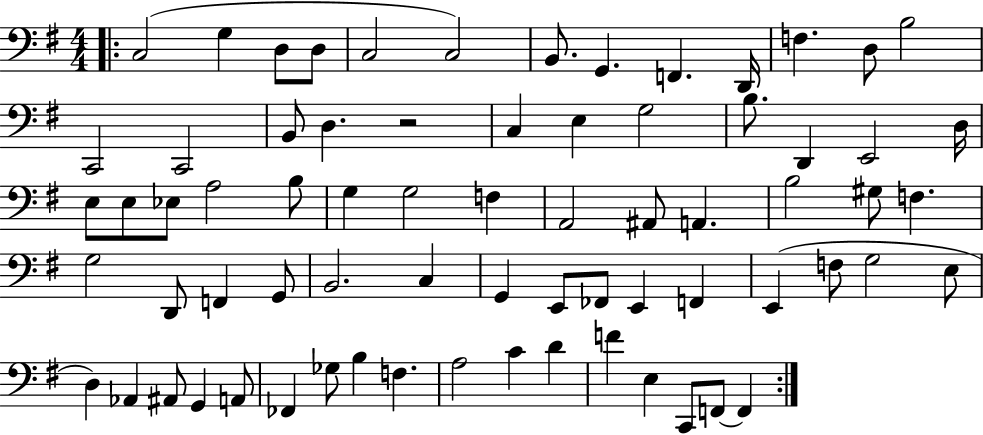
C3/h G3/q D3/e D3/e C3/h C3/h B2/e. G2/q. F2/q. D2/s F3/q. D3/e B3/h C2/h C2/h B2/e D3/q. R/h C3/q E3/q G3/h B3/e. D2/q E2/h D3/s E3/e E3/e Eb3/e A3/h B3/e G3/q G3/h F3/q A2/h A#2/e A2/q. B3/h G#3/e F3/q. G3/h D2/e F2/q G2/e B2/h. C3/q G2/q E2/e Fb2/e E2/q F2/q E2/q F3/e G3/h E3/e D3/q Ab2/q A#2/e G2/q A2/e Fb2/q Gb3/e B3/q F3/q. A3/h C4/q D4/q F4/q E3/q C2/e F2/e F2/q